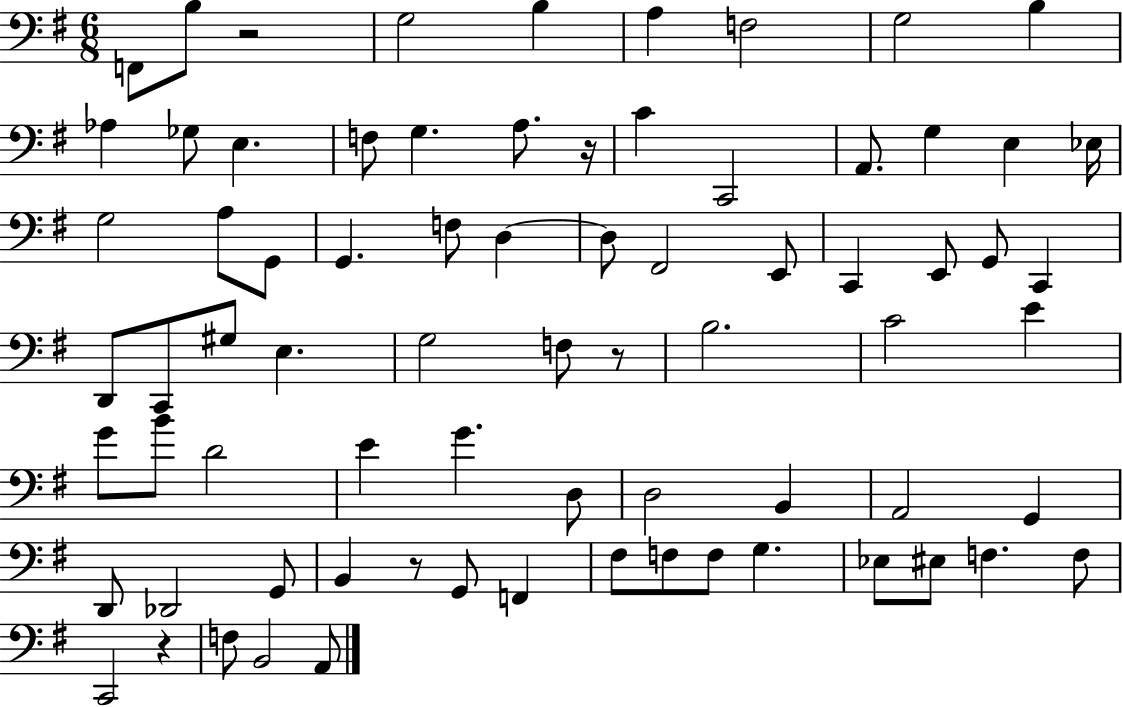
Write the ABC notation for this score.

X:1
T:
M:6/8
L:1/8
K:G clef=bass
=F,, B, z4 | G,4 B,2 | A,2 =F,4 | G,4 B,2 |
_A,2 _G, E,3 | =F, G,3 A,3/2 z/2 | C2 C,,4 | A,,3/2 G,2 E,2 _E,/2 |
G,4 A, G,, | G,,3 =F, D,2- | D, F,,4 E,, | C,,2 E,, G,, C,,2 |
D,, C,, ^G, E,3 | G,4 =F, z | B,6 | C4 E2 |
G B D4 | E2 G3 D, | D,4 B,,2 | A,,4 G,,2 |
D,, _D,,4 G,, | B,,2 z G,, =F,,2 | F, =F, =F, G,3 | _E, ^E, =F,3 =F, |
C,,4 z2 | =F, B,,4 A,, |]